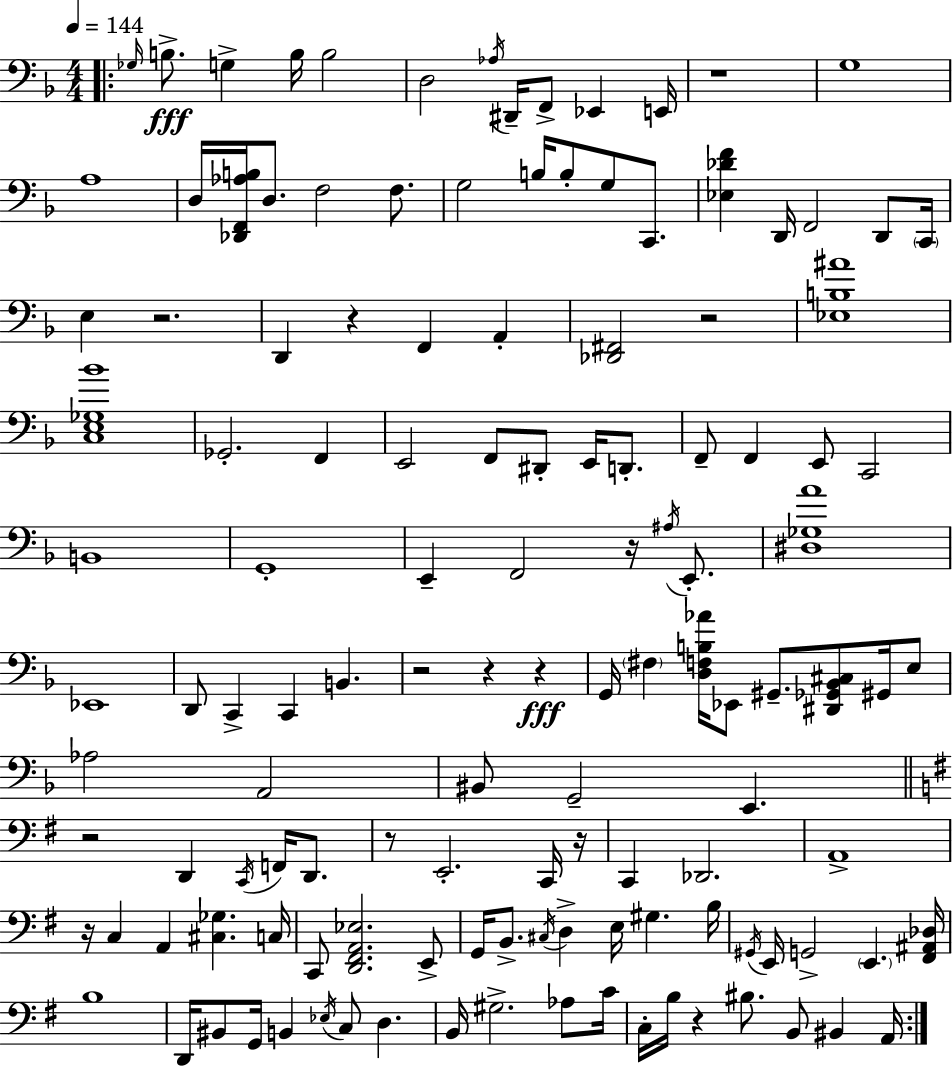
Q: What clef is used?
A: bass